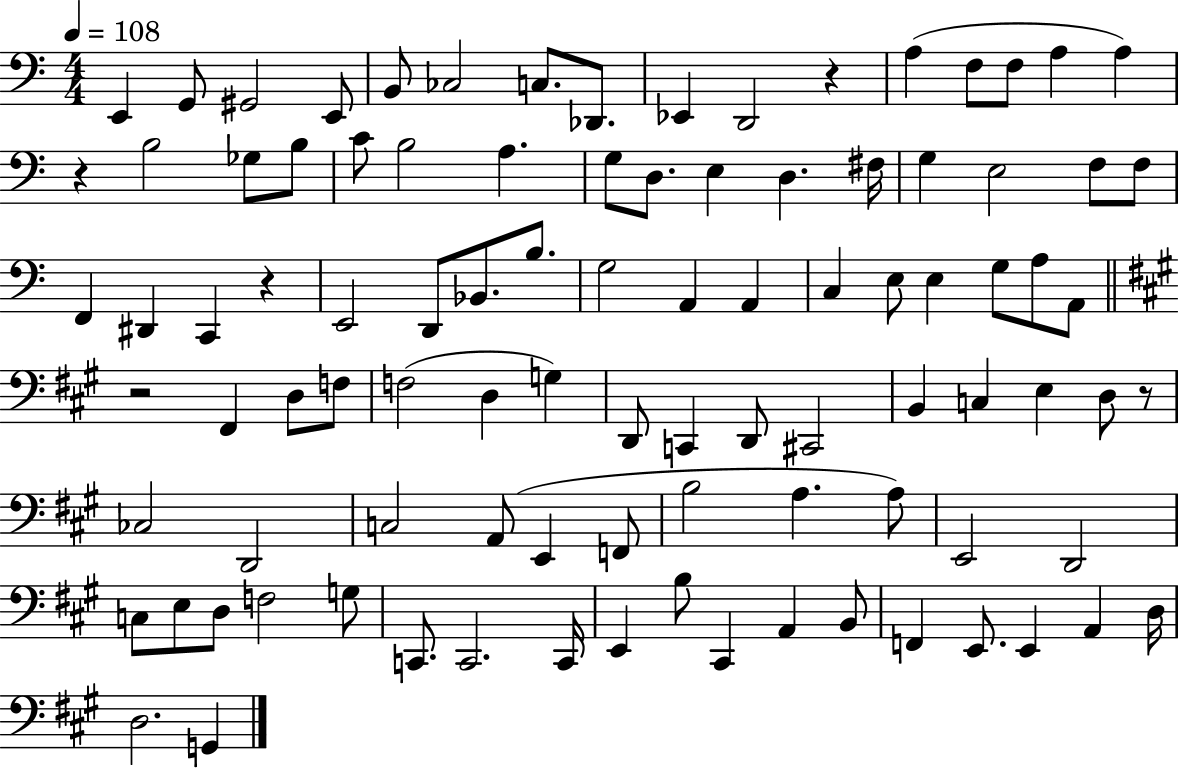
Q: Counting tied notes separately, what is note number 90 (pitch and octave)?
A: D3